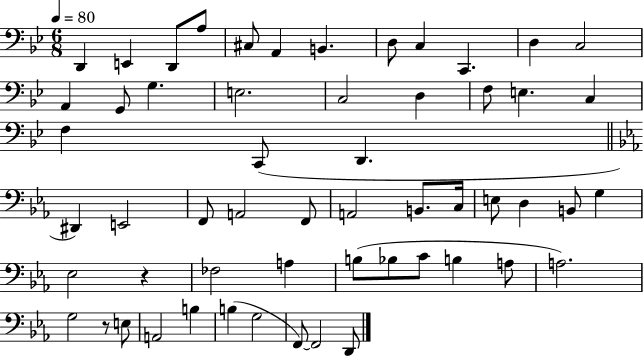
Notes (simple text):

D2/q E2/q D2/e A3/e C#3/e A2/q B2/q. D3/e C3/q C2/q. D3/q C3/h A2/q G2/e G3/q. E3/h. C3/h D3/q F3/e E3/q. C3/q F3/q C2/e D2/q. D#2/q E2/h F2/e A2/h F2/e A2/h B2/e. C3/s E3/e D3/q B2/e G3/q Eb3/h R/q Fb3/h A3/q B3/e Bb3/e C4/e B3/q A3/e A3/h. G3/h R/e E3/e A2/h B3/q B3/q G3/h F2/e F2/h D2/e